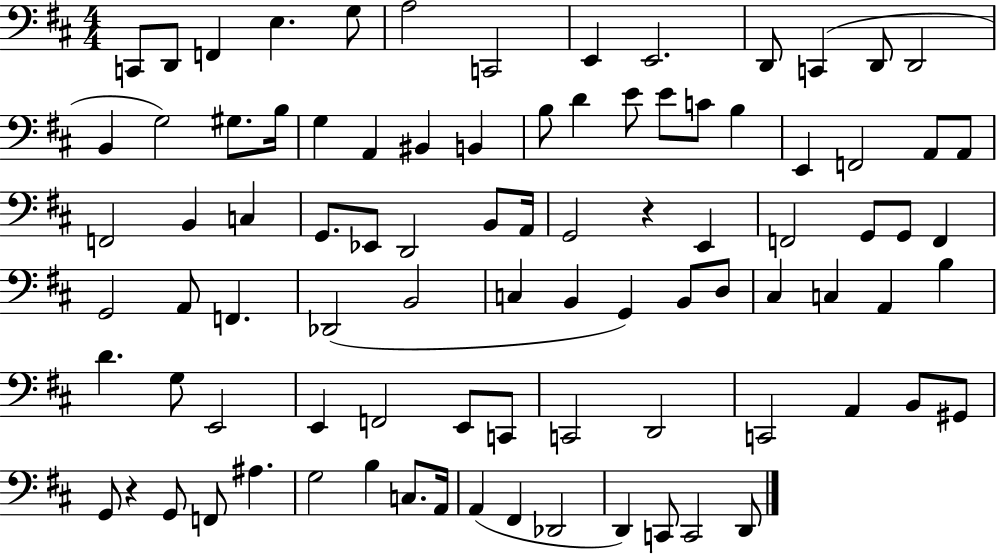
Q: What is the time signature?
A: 4/4